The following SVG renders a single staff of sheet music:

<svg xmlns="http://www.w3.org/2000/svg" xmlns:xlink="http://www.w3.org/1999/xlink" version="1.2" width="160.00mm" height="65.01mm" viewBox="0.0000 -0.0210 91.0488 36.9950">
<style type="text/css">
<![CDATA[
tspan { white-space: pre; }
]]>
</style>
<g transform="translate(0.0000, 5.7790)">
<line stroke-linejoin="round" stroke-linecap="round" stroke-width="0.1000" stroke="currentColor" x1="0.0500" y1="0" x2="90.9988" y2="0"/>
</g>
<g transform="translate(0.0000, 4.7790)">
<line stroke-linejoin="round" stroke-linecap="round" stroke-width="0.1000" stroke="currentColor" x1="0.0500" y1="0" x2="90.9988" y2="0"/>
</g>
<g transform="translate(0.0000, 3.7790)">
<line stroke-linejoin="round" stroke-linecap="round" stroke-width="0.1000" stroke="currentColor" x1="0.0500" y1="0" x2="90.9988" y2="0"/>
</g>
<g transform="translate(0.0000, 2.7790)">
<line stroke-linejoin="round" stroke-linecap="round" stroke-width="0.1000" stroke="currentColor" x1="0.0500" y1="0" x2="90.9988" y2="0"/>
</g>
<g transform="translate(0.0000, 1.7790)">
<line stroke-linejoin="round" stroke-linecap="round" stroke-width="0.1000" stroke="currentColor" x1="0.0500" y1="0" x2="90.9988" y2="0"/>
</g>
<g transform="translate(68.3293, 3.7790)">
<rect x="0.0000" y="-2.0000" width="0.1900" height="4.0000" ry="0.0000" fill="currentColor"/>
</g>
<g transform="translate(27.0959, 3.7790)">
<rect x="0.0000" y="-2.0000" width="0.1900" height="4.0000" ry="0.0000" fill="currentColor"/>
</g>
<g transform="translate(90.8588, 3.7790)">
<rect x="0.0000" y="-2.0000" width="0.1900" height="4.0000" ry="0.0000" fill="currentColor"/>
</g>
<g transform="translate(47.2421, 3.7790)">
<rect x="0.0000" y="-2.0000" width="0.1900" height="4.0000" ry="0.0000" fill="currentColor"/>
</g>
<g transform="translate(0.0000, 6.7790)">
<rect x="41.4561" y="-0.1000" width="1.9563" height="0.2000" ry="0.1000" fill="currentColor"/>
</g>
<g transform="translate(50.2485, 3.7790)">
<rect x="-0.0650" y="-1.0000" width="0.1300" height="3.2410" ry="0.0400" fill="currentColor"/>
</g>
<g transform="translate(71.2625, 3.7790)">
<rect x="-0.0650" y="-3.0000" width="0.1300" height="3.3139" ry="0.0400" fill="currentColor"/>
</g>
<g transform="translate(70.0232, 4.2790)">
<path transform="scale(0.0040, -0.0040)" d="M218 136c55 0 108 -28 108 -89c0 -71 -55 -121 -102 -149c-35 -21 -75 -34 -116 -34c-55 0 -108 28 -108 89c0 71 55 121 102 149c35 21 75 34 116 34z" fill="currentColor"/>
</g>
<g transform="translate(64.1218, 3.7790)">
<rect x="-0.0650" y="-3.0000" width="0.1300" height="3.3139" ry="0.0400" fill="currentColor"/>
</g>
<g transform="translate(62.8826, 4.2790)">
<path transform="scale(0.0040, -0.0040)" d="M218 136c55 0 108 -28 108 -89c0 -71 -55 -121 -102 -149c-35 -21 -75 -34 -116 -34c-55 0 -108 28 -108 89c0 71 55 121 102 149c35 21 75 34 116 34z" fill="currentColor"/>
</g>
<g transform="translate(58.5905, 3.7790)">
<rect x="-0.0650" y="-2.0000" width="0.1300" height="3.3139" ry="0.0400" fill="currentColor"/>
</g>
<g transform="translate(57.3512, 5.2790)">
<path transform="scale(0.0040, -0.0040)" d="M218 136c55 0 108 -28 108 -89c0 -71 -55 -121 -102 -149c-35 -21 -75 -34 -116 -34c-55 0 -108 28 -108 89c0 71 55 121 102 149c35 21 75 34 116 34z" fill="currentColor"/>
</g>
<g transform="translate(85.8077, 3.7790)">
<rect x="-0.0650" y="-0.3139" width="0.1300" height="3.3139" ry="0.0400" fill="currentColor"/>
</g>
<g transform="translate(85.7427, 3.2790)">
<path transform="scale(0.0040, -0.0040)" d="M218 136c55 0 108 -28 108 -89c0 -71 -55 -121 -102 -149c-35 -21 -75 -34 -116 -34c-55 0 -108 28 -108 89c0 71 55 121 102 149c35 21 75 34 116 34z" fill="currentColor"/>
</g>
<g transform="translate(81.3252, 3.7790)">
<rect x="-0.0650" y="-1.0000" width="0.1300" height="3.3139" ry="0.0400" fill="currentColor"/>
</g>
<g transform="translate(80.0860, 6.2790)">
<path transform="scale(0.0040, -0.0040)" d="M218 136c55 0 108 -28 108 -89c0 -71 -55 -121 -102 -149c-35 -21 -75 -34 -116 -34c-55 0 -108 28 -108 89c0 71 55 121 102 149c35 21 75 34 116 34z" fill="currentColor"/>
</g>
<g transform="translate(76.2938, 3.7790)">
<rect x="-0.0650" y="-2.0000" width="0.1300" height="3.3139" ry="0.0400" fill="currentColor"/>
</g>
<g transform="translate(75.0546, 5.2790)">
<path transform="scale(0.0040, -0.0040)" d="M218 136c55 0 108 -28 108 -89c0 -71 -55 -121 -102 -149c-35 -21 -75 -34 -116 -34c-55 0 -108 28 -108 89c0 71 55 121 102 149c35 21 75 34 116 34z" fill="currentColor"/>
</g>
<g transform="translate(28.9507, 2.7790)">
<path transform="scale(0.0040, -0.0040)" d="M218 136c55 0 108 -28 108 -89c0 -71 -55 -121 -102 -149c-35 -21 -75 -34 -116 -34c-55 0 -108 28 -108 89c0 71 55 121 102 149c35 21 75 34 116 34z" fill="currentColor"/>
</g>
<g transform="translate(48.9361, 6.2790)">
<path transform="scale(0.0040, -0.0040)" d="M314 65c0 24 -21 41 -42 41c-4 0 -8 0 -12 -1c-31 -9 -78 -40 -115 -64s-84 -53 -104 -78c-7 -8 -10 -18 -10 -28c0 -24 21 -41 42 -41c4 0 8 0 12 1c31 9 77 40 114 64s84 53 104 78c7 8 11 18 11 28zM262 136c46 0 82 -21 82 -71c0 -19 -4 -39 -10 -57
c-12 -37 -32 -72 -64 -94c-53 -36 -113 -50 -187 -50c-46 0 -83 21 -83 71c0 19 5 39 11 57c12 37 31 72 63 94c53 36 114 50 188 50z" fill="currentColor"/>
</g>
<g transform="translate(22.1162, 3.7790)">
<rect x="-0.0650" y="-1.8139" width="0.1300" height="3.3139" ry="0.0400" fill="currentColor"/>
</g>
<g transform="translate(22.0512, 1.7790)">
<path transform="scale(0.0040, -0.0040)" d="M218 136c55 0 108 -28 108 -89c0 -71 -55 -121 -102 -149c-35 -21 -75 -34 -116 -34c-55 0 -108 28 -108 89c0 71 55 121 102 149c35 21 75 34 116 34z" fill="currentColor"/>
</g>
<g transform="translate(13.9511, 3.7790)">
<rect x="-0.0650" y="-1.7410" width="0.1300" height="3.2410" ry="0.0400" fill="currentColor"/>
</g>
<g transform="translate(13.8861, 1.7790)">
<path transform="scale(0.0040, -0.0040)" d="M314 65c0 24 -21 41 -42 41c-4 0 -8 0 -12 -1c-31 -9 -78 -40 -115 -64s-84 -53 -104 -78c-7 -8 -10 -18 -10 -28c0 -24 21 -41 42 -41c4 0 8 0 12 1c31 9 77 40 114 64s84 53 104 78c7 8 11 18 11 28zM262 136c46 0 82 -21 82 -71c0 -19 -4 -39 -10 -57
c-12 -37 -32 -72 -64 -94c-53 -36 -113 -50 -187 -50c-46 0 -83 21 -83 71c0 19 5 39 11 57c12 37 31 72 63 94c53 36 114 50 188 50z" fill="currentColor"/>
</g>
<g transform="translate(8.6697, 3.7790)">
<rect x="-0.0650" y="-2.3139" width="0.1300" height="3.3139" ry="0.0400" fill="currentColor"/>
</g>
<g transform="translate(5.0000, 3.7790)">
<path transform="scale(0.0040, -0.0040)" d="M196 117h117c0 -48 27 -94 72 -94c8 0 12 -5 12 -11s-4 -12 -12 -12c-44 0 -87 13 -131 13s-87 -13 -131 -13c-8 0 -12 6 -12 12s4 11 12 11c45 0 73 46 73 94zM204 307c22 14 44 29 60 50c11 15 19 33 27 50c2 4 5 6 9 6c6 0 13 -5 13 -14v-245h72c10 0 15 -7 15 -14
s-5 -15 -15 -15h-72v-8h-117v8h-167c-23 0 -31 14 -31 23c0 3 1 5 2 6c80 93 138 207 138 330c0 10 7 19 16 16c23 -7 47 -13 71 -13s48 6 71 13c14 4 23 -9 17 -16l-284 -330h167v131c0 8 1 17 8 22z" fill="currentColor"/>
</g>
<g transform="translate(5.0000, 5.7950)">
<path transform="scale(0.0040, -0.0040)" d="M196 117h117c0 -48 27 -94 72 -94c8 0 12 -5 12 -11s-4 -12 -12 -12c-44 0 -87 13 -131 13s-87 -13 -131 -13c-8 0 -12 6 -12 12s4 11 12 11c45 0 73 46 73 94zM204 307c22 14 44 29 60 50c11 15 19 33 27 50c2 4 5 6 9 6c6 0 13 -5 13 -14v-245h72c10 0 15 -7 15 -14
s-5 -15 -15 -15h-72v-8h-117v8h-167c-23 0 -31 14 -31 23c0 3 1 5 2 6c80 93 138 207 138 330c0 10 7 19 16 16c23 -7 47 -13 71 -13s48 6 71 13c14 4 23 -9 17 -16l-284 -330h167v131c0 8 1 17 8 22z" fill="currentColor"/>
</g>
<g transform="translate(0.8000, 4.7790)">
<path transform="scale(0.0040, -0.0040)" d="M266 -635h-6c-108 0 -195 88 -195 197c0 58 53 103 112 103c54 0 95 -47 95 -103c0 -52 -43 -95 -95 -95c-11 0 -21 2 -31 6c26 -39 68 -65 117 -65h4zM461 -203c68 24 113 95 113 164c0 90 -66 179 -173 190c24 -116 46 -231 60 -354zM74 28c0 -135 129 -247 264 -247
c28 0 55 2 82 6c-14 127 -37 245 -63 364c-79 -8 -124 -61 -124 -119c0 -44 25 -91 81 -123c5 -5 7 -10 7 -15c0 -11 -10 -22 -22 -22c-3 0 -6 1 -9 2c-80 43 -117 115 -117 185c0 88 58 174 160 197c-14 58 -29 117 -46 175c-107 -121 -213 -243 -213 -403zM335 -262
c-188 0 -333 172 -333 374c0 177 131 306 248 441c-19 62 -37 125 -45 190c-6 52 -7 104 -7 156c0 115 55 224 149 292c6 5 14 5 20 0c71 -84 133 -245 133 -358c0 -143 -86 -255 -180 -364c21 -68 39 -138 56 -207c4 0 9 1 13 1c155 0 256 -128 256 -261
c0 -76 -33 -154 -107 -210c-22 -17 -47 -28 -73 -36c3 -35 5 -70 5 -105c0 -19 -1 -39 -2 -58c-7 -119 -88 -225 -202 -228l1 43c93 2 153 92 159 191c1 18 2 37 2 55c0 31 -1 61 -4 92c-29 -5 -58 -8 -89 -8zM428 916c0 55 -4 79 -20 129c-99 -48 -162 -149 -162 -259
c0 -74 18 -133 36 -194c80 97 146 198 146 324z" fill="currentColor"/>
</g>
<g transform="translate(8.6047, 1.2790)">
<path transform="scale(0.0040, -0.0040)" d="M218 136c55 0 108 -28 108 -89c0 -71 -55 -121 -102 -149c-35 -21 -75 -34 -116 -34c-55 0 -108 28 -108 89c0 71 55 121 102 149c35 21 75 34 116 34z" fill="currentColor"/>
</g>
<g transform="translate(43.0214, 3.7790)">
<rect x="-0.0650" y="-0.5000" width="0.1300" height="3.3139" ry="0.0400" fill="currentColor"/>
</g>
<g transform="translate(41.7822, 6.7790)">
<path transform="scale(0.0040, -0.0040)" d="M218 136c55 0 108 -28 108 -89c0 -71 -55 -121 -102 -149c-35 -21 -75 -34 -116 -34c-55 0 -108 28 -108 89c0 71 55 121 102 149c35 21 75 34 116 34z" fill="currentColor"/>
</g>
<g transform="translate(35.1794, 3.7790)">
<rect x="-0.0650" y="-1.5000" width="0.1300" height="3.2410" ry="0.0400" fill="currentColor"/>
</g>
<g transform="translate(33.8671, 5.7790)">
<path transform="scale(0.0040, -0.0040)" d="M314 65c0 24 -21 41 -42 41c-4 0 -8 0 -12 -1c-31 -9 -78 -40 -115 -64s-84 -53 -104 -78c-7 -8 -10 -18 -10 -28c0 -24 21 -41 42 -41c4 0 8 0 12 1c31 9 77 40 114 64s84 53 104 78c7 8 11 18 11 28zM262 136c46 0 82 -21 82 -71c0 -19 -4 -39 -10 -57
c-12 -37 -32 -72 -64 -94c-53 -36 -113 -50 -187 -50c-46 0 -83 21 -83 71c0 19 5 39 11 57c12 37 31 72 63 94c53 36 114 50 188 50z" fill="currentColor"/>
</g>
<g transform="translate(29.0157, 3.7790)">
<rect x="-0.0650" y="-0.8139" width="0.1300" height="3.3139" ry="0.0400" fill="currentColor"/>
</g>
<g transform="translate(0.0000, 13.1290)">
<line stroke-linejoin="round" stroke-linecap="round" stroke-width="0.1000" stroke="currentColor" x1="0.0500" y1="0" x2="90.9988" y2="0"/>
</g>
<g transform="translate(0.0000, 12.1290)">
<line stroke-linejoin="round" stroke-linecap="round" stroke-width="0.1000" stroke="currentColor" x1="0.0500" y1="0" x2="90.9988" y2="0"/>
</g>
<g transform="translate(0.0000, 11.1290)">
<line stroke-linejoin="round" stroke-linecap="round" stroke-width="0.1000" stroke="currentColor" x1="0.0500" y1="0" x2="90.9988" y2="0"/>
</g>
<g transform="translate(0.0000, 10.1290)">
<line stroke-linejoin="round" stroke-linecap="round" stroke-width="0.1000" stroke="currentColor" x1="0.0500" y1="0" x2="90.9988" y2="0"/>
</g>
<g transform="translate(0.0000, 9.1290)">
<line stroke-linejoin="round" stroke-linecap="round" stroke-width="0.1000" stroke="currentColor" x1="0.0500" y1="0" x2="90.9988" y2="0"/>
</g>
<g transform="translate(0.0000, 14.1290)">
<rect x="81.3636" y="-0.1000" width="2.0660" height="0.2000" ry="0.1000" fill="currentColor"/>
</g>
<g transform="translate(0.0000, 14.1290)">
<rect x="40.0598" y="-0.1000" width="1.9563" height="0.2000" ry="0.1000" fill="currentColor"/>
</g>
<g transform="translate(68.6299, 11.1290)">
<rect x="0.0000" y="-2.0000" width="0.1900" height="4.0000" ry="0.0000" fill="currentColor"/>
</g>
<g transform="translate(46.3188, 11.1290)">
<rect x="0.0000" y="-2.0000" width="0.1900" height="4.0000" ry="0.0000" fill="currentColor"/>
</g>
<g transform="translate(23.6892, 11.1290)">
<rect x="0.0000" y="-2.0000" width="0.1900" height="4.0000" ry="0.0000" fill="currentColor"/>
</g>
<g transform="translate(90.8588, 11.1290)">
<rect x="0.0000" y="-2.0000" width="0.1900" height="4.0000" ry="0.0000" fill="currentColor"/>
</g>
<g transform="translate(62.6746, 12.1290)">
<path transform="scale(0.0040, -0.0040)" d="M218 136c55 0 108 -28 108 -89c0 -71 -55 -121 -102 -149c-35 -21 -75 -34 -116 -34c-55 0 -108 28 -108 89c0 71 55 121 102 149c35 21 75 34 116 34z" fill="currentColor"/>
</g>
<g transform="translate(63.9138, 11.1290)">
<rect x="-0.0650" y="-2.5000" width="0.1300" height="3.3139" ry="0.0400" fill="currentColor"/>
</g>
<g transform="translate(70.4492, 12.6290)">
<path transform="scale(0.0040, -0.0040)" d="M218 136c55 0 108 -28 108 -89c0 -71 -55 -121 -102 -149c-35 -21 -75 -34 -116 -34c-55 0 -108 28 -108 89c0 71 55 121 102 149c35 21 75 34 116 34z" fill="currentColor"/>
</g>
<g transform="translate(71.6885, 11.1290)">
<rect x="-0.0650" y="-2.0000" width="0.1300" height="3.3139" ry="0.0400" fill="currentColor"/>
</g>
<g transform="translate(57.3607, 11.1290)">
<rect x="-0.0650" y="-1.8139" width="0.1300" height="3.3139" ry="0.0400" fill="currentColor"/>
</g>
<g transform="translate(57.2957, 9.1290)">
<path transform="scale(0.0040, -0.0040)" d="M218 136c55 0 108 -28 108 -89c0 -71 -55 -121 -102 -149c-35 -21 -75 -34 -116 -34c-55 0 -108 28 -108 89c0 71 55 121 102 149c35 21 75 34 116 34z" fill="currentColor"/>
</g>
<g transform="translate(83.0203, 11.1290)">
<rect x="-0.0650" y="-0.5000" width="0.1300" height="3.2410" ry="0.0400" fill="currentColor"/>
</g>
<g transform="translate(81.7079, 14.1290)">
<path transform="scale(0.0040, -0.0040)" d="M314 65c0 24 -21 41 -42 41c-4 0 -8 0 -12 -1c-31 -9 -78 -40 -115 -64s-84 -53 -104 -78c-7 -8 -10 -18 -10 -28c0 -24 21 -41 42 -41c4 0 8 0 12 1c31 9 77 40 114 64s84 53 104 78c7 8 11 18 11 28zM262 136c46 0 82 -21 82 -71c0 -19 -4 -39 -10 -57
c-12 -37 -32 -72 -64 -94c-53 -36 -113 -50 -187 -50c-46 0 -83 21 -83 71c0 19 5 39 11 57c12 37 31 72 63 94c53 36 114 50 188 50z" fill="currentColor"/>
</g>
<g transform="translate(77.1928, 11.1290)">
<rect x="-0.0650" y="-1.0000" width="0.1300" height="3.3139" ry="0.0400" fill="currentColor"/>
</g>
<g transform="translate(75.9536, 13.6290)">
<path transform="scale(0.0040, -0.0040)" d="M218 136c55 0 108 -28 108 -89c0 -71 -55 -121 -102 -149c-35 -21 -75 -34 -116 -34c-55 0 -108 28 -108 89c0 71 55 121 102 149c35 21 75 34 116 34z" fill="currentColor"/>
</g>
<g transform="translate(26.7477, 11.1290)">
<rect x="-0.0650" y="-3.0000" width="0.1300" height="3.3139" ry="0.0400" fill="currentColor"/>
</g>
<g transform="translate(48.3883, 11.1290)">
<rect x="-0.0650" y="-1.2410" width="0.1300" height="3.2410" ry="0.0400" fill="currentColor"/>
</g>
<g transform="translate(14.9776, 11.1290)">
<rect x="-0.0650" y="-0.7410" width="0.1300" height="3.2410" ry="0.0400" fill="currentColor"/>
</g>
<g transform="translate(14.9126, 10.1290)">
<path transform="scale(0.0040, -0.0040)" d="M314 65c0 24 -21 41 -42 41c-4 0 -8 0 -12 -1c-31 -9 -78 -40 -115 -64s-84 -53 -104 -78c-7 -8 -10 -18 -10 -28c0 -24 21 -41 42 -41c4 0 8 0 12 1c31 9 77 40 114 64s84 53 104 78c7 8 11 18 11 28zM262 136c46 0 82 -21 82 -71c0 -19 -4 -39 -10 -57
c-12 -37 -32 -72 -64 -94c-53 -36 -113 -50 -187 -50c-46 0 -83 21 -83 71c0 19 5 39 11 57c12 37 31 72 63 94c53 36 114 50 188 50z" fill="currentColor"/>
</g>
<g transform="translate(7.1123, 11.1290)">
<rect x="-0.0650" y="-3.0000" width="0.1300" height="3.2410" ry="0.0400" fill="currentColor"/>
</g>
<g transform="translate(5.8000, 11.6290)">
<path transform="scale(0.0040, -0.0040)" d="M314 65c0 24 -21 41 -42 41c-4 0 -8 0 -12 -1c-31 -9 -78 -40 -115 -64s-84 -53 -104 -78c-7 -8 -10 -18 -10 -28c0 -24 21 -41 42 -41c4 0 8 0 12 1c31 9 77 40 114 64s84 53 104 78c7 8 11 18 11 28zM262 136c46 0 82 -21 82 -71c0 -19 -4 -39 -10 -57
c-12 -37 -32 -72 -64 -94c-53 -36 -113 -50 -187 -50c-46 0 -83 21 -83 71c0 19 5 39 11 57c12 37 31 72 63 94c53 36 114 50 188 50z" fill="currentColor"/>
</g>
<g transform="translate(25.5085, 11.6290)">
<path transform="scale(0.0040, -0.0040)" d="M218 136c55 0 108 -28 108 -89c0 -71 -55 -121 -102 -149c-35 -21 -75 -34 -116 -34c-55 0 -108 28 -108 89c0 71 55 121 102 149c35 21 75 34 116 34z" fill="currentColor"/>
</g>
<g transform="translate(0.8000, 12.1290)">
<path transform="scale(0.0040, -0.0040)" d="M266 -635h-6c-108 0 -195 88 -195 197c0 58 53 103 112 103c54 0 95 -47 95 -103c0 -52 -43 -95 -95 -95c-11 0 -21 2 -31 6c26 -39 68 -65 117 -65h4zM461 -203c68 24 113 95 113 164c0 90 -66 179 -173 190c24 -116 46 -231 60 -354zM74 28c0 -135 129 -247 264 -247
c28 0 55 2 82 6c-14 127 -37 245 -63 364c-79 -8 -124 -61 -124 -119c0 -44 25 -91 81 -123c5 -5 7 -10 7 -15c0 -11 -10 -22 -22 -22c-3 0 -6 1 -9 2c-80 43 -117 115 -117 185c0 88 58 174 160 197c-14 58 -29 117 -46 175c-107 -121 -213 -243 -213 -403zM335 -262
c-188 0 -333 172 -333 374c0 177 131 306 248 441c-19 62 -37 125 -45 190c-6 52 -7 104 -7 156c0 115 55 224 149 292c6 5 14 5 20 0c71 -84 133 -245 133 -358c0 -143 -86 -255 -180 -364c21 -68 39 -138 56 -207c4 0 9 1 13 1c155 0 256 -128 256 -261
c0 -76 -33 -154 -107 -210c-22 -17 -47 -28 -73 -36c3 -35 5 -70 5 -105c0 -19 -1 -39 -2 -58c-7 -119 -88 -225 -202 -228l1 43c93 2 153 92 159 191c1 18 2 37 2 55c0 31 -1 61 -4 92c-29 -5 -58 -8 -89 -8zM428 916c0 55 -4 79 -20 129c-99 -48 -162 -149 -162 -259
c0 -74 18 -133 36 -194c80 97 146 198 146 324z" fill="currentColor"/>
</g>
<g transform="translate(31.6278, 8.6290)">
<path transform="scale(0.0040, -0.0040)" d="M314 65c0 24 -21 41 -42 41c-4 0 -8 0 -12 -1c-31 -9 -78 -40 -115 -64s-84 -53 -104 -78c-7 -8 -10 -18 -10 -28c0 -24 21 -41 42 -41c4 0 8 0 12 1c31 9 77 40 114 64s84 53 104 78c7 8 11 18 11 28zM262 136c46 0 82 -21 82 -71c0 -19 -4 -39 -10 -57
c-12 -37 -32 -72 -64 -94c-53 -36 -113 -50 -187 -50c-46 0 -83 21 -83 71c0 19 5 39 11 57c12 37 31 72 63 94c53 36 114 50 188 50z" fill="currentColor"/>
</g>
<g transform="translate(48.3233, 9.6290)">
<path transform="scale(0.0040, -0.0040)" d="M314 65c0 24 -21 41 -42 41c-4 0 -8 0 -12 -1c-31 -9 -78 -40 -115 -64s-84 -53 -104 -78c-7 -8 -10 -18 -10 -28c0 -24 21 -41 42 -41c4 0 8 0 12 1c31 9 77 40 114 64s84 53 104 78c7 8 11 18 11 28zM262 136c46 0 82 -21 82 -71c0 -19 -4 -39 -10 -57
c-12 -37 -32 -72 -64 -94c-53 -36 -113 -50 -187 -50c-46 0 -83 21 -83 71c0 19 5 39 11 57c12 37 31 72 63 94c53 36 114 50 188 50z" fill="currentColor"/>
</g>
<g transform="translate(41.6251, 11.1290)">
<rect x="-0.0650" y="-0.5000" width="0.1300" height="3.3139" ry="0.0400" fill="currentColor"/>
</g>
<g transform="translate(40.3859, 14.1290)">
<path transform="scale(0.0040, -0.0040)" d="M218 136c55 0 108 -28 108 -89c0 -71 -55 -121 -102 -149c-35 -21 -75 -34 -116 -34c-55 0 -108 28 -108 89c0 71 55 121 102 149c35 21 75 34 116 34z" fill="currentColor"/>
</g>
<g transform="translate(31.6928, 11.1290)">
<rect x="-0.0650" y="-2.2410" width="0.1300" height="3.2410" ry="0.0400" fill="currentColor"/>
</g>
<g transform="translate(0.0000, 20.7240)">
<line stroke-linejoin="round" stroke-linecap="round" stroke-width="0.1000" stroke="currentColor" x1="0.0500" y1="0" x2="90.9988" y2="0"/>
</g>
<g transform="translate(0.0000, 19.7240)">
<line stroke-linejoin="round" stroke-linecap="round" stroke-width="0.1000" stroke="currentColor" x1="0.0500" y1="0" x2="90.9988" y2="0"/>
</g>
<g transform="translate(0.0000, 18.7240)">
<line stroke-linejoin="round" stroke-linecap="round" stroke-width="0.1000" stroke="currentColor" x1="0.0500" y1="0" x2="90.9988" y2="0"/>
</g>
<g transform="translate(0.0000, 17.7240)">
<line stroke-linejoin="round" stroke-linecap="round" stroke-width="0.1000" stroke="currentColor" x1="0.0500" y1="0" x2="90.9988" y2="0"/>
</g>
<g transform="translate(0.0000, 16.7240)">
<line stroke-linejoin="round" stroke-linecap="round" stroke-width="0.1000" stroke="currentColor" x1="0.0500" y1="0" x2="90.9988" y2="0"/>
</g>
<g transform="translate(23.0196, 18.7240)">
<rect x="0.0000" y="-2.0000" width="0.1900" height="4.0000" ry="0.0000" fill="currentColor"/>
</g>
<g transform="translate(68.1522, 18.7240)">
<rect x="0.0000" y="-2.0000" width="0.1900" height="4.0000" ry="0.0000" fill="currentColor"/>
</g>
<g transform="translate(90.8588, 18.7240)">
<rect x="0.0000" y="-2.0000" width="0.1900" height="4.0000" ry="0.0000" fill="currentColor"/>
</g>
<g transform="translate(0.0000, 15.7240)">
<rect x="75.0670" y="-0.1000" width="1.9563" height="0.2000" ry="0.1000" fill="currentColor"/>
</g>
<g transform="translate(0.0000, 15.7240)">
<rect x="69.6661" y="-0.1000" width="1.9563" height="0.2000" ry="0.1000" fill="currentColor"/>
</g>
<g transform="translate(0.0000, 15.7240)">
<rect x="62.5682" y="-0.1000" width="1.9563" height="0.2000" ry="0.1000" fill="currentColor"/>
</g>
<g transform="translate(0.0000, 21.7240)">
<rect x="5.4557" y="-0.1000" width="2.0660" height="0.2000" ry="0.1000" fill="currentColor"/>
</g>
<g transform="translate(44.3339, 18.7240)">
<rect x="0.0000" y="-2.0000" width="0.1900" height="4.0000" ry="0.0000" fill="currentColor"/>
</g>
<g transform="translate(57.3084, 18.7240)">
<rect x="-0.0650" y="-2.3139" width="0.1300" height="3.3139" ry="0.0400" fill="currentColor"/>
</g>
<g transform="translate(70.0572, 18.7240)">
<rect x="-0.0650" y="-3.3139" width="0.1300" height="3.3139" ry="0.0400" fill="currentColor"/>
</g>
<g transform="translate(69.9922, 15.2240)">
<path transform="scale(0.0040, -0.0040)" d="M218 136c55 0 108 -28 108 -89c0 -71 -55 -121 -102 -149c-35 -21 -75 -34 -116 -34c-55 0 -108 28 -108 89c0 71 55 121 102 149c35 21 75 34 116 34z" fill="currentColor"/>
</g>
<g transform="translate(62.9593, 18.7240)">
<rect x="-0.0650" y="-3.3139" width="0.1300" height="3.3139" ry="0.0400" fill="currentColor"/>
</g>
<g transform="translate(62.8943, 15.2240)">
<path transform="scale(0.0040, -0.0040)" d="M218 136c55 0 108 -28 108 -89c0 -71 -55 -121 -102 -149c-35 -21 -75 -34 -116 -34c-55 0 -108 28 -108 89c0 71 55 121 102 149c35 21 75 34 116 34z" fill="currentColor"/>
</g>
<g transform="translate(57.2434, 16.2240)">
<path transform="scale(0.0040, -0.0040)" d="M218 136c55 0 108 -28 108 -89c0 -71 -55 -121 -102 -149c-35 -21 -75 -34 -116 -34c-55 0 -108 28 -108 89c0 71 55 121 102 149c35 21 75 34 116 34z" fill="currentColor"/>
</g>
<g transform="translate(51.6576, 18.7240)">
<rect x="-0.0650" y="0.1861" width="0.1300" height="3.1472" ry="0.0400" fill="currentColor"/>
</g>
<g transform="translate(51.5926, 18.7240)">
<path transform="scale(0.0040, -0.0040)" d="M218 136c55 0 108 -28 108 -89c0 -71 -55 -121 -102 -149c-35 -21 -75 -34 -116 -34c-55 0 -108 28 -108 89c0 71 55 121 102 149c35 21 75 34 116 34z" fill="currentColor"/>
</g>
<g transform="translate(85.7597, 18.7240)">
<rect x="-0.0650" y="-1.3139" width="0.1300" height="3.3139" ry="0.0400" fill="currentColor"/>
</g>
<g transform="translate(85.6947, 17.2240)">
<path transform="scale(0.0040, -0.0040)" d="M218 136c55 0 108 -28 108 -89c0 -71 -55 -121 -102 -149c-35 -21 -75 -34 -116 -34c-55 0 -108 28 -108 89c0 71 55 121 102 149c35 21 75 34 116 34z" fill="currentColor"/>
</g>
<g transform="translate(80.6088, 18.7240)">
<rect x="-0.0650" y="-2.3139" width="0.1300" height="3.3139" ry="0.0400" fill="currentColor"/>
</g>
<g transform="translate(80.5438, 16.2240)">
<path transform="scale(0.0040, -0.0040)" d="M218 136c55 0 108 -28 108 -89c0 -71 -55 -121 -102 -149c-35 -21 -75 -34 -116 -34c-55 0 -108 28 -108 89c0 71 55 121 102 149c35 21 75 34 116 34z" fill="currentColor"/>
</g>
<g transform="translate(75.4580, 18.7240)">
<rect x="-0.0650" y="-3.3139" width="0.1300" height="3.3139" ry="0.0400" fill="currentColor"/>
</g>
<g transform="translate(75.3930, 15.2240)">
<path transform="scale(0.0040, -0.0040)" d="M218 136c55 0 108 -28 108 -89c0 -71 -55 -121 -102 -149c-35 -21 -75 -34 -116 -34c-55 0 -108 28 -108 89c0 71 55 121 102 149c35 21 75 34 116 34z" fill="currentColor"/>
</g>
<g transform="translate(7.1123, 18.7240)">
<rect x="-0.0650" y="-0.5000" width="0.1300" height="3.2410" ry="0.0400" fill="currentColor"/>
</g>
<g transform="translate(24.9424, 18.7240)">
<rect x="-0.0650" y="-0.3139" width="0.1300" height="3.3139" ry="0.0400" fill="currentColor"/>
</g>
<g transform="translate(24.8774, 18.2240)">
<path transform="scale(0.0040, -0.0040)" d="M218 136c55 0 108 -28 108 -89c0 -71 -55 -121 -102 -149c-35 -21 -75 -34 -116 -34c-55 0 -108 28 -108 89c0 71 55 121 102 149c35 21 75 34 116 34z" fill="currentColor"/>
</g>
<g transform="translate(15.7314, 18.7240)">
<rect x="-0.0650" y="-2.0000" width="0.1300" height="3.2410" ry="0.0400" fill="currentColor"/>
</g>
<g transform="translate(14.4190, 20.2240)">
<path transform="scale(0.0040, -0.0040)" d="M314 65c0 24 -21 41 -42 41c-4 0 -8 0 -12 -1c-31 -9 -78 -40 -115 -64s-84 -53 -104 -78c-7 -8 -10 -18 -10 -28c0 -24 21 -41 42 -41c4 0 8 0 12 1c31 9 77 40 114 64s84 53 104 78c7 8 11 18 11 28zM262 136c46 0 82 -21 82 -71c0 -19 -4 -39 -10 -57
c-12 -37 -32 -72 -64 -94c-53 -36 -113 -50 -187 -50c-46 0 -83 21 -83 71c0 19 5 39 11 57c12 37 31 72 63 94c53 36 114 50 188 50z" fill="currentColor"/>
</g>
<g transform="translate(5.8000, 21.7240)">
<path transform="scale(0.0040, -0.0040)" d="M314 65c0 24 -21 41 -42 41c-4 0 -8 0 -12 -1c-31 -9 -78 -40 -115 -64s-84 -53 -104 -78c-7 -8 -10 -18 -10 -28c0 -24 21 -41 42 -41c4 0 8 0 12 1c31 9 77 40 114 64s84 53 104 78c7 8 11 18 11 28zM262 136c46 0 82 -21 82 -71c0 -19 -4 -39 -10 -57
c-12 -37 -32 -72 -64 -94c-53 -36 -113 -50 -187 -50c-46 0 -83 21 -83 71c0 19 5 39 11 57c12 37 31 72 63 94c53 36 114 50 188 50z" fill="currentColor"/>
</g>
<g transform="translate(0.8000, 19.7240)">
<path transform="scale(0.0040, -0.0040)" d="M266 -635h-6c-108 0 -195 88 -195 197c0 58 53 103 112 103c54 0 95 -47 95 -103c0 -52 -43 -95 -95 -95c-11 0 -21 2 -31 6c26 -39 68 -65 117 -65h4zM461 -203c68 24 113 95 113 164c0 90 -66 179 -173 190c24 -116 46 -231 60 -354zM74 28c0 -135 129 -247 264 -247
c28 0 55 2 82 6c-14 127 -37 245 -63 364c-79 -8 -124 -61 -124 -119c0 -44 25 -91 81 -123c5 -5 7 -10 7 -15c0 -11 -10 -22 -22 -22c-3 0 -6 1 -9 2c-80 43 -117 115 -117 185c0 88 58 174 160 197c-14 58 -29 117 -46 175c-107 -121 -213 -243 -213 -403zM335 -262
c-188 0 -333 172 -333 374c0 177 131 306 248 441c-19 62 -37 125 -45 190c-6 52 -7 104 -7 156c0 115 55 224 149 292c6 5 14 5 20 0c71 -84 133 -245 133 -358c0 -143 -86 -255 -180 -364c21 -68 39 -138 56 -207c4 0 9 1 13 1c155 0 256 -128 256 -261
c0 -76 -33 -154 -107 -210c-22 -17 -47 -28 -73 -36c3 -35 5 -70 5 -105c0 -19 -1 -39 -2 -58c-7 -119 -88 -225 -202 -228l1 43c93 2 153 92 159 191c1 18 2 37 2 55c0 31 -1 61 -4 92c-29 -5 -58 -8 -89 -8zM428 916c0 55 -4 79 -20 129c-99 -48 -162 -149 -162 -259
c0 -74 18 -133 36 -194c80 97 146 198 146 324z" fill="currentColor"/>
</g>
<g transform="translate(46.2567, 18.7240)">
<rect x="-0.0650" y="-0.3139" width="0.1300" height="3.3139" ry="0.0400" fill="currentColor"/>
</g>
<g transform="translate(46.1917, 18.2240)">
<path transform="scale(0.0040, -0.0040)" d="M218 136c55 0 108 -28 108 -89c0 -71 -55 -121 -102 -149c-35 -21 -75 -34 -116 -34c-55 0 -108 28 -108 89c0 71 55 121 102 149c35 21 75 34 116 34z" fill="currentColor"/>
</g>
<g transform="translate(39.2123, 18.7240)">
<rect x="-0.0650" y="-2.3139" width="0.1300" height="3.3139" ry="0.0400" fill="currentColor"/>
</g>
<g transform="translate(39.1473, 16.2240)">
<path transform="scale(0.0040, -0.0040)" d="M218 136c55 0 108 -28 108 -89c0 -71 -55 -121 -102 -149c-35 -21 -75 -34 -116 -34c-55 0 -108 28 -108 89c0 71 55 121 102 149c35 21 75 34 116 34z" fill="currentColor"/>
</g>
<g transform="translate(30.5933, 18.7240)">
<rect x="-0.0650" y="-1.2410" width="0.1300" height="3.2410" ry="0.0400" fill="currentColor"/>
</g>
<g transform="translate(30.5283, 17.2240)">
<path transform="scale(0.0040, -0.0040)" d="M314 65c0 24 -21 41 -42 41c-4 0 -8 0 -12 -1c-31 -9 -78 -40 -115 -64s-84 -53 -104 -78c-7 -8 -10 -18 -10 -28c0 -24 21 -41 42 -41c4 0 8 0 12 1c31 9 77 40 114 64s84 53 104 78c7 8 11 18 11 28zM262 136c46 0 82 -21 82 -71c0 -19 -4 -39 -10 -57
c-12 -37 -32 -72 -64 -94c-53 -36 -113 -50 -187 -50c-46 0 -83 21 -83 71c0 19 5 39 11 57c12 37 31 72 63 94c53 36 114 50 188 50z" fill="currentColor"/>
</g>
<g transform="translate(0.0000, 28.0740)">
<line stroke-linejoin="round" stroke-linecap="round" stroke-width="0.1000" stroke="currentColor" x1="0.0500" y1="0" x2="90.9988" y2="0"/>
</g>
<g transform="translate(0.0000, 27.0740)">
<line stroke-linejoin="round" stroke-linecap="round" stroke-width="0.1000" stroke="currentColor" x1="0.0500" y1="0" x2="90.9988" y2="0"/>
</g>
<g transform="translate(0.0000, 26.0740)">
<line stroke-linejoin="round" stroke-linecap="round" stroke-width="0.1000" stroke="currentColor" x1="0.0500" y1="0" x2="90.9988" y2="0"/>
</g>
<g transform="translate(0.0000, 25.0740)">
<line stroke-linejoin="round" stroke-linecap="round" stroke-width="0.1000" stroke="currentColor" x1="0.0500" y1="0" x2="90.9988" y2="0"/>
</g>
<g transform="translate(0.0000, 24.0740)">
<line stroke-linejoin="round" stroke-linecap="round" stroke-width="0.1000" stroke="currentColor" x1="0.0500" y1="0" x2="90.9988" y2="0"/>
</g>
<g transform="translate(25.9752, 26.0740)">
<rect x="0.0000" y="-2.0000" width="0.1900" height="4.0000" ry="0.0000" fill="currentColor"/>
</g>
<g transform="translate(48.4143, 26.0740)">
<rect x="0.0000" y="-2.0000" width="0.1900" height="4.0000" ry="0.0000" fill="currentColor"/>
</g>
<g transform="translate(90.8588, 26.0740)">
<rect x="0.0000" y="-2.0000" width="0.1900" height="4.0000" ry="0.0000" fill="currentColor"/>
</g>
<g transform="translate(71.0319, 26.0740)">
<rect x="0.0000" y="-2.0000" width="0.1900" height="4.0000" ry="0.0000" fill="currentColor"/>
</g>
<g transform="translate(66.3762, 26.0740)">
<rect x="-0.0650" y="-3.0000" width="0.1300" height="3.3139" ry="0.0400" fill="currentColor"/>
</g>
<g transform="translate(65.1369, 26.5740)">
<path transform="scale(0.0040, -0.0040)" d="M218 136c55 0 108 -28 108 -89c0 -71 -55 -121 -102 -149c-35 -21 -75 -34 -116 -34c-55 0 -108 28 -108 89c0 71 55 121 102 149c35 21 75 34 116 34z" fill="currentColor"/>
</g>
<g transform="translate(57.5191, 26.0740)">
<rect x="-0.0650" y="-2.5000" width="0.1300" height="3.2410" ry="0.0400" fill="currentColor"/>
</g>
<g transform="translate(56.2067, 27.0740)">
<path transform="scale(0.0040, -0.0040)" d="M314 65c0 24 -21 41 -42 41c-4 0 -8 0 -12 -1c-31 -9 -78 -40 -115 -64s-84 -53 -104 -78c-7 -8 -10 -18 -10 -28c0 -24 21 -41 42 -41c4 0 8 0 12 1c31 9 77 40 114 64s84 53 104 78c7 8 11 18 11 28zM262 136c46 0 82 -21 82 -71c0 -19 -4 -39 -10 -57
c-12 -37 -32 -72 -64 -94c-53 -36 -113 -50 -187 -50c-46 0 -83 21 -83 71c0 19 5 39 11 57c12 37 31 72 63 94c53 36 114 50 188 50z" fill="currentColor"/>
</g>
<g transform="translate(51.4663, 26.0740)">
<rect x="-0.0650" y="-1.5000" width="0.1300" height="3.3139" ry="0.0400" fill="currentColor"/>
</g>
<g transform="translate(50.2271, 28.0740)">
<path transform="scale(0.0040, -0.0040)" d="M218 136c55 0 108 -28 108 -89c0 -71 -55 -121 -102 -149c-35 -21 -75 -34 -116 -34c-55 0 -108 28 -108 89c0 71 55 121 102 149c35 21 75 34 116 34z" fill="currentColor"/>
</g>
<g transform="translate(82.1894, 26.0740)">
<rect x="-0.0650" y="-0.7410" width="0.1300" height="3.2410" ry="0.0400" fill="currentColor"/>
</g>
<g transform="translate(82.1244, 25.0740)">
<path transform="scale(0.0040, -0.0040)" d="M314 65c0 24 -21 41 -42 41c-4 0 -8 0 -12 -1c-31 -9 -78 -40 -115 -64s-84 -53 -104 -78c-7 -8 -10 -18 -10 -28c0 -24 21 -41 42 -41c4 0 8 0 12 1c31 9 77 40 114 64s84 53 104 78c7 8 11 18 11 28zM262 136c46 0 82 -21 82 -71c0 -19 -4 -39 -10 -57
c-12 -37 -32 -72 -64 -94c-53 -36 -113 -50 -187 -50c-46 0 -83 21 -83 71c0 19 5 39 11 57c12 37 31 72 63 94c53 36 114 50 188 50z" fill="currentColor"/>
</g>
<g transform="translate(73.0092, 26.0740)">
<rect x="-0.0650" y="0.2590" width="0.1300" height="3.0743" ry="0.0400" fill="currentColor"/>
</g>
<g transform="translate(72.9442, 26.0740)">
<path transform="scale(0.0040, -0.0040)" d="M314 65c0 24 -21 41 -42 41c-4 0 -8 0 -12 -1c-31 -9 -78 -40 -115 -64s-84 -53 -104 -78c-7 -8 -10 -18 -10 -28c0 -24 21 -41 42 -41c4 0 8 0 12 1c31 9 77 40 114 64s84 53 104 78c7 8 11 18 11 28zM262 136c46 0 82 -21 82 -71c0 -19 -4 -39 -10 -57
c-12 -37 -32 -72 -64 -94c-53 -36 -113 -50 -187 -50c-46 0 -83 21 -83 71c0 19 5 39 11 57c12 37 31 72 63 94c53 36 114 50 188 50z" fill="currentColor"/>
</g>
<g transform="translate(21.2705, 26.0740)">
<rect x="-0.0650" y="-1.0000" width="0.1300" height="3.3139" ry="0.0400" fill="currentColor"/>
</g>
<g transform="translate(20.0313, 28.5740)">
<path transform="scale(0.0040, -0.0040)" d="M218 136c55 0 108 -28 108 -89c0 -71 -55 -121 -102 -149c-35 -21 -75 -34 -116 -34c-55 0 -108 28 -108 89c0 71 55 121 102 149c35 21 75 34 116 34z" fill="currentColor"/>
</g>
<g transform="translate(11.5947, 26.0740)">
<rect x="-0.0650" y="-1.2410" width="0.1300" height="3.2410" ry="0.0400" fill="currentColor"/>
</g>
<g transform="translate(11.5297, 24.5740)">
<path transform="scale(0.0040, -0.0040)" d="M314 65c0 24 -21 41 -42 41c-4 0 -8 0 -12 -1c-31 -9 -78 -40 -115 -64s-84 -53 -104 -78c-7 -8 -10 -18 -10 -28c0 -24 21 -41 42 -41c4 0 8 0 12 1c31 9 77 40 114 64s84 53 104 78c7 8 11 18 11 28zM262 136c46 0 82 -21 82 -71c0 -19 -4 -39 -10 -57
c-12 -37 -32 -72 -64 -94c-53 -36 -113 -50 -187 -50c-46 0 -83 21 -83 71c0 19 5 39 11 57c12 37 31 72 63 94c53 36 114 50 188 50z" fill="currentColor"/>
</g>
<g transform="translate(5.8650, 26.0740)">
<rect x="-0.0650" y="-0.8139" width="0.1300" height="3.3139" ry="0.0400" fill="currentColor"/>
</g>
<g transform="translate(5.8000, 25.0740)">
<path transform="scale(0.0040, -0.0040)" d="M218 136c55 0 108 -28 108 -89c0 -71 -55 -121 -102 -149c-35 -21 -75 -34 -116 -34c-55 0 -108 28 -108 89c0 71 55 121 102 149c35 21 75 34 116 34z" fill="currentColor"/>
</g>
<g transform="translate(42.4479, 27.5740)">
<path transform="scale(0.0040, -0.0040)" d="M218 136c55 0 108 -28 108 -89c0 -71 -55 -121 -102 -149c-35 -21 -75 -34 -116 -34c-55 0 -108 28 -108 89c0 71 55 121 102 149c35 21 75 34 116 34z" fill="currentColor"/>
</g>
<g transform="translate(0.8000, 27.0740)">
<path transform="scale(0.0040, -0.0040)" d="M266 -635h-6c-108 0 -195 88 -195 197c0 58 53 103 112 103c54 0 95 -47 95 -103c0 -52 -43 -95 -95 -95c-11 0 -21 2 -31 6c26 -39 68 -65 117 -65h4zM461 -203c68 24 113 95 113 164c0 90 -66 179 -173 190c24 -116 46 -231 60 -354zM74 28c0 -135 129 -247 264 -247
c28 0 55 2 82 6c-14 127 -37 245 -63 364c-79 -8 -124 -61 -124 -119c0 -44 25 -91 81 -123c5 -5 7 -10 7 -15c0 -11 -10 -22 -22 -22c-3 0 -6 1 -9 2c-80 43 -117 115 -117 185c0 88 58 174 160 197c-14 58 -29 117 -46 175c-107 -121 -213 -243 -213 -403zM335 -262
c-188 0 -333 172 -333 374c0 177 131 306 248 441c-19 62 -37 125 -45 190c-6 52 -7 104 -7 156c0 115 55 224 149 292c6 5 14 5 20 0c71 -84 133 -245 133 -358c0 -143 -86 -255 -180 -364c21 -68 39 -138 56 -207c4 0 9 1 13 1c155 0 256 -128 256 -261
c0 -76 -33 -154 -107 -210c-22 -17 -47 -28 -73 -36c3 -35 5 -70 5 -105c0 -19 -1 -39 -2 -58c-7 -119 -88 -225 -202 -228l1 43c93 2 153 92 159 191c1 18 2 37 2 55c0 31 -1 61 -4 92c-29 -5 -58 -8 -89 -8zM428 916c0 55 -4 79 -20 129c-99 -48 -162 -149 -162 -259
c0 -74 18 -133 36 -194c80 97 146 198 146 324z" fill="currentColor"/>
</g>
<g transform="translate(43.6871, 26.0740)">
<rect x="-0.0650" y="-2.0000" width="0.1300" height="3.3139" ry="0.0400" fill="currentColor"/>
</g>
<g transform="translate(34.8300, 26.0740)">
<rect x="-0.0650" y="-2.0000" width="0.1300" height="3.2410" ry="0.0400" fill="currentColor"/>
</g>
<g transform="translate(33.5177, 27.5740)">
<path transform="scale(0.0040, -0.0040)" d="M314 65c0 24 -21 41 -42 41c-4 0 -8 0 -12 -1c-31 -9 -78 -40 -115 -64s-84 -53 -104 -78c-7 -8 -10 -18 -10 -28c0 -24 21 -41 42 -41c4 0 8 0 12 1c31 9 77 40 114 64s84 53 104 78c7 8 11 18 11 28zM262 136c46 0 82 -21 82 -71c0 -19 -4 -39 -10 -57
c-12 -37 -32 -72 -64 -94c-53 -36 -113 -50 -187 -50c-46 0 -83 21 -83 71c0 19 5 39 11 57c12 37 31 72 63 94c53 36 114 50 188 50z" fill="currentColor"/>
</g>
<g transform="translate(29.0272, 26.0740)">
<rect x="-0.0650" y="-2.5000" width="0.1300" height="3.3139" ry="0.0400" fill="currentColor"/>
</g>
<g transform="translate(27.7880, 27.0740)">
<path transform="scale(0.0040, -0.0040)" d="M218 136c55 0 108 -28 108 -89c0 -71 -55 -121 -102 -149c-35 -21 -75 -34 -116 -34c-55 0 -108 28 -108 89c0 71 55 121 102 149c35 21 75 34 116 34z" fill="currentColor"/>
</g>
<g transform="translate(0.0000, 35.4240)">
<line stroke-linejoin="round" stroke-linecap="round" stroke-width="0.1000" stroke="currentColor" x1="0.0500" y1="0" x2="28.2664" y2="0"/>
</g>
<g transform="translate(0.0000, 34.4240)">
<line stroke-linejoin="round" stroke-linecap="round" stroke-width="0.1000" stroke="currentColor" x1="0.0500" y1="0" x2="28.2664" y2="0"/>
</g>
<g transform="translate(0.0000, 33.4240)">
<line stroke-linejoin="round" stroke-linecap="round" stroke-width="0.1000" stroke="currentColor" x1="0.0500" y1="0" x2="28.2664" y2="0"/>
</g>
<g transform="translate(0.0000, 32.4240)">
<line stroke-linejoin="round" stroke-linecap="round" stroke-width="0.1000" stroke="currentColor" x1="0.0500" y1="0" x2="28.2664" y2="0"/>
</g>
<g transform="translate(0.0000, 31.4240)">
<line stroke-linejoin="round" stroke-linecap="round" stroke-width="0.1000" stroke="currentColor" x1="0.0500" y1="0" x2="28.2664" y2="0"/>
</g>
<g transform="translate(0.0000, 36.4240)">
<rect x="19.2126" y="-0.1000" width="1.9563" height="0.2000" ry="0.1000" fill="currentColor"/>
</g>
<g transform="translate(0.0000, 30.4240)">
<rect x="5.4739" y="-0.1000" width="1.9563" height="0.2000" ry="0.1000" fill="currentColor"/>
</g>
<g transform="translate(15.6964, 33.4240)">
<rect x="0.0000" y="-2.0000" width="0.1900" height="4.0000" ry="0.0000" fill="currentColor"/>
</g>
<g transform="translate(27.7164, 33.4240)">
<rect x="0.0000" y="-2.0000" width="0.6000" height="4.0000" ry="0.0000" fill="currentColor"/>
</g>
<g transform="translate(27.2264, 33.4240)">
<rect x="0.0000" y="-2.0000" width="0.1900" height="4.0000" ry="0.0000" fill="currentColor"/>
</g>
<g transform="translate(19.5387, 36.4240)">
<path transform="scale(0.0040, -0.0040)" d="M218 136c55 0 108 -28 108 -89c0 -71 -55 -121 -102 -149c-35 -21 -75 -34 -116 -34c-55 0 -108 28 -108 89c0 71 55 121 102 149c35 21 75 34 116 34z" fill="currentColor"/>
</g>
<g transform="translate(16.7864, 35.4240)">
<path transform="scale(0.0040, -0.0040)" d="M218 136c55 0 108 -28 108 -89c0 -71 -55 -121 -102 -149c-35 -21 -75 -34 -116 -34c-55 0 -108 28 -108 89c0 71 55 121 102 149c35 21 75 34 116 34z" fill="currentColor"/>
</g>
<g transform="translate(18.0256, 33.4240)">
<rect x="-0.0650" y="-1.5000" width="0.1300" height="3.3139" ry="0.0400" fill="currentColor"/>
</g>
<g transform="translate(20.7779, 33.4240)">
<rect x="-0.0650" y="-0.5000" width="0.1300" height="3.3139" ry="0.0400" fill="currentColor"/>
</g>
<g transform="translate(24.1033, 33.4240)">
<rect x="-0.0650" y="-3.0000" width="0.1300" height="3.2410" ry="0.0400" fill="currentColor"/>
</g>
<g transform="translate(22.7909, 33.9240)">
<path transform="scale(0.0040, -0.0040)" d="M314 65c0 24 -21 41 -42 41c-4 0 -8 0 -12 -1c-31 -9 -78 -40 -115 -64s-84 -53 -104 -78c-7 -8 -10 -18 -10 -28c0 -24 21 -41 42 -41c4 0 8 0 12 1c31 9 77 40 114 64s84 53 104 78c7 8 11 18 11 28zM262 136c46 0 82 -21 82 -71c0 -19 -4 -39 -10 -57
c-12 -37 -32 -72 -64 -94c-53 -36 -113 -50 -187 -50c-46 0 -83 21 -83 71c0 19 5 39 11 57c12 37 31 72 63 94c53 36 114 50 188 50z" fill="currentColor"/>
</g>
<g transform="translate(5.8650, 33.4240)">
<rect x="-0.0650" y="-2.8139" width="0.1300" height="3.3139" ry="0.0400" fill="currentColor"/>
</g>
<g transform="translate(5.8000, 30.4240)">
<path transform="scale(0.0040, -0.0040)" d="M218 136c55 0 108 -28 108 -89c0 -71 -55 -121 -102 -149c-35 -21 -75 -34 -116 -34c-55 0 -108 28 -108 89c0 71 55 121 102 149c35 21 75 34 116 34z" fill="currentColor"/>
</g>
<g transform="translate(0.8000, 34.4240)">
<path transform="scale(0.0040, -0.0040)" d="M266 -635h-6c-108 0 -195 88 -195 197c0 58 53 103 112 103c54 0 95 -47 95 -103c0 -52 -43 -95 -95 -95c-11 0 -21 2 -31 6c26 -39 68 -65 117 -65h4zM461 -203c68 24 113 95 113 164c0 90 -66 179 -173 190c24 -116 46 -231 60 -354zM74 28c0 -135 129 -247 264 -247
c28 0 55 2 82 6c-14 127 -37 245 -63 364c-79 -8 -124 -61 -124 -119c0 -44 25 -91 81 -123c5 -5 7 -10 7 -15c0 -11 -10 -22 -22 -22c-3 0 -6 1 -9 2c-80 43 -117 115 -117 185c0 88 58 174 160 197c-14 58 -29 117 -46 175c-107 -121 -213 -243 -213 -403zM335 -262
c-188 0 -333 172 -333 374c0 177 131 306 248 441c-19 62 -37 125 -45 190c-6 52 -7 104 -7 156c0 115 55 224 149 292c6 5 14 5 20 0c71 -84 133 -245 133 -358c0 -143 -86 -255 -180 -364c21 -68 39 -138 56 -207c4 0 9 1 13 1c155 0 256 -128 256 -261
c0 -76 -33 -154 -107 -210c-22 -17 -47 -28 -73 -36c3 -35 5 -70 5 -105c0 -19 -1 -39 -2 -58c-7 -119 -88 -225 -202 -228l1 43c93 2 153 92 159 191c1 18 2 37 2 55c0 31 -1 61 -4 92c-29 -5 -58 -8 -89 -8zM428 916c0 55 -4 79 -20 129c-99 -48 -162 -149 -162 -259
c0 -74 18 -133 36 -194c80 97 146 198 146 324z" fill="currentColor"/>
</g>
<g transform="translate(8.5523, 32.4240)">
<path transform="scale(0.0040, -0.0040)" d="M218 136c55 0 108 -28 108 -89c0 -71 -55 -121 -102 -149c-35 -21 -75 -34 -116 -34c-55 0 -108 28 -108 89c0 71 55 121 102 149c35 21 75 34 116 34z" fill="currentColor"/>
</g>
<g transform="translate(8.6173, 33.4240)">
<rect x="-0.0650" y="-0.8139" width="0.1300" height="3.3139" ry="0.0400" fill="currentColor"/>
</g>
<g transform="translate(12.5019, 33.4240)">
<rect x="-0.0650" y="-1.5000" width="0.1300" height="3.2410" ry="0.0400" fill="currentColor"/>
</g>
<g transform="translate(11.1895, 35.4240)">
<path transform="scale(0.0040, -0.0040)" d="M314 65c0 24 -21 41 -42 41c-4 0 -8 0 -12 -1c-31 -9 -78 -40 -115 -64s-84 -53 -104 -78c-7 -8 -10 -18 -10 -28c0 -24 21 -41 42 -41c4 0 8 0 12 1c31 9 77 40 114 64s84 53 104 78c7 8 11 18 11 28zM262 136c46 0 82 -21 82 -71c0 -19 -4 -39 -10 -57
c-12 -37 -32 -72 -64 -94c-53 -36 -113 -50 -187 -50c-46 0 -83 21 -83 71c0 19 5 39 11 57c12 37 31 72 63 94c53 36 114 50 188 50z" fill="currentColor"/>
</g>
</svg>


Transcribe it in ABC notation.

X:1
T:
M:4/4
L:1/8
K:C
g2 f4 f2 | d2 E4 C2 | D4 F2 A2 | A2 F2 D2 c2 |
A4 d4 | A2 g4 C2 | e4 f2 G2 | F2 D2 C4 |
C4 F4 | c2 e4 g2 | c2 B2 g2 b2 | b2 b2 g2 e2 |
d2 e4 D2 | G2 F4 F2 | E2 G4 A2 | B4 d4 |
a2 d2 E4 | E2 C2 A4 |]